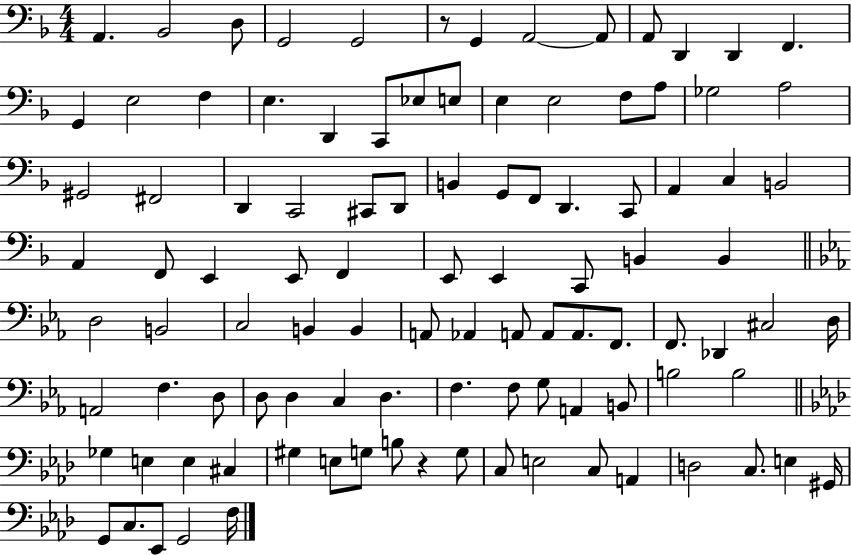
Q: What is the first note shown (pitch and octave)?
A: A2